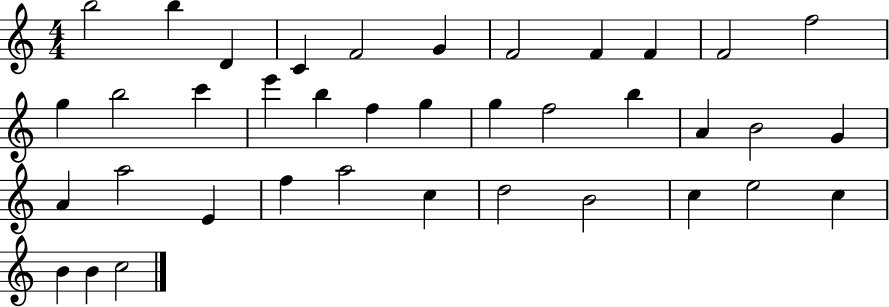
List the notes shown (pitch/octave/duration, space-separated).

B5/h B5/q D4/q C4/q F4/h G4/q F4/h F4/q F4/q F4/h F5/h G5/q B5/h C6/q E6/q B5/q F5/q G5/q G5/q F5/h B5/q A4/q B4/h G4/q A4/q A5/h E4/q F5/q A5/h C5/q D5/h B4/h C5/q E5/h C5/q B4/q B4/q C5/h